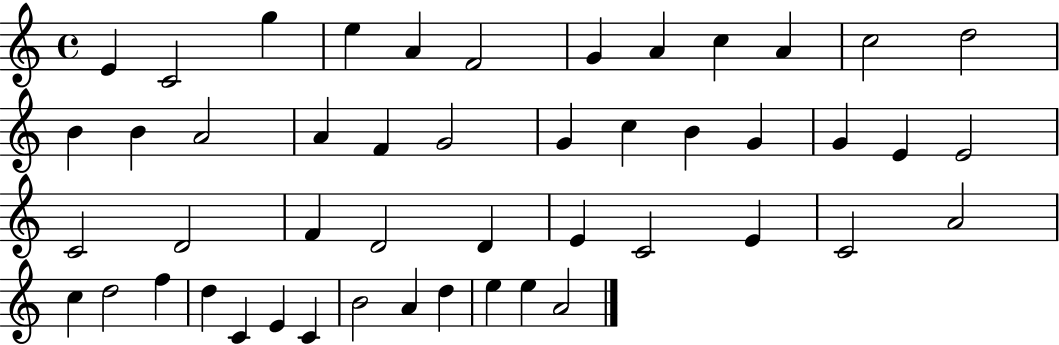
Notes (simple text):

E4/q C4/h G5/q E5/q A4/q F4/h G4/q A4/q C5/q A4/q C5/h D5/h B4/q B4/q A4/h A4/q F4/q G4/h G4/q C5/q B4/q G4/q G4/q E4/q E4/h C4/h D4/h F4/q D4/h D4/q E4/q C4/h E4/q C4/h A4/h C5/q D5/h F5/q D5/q C4/q E4/q C4/q B4/h A4/q D5/q E5/q E5/q A4/h